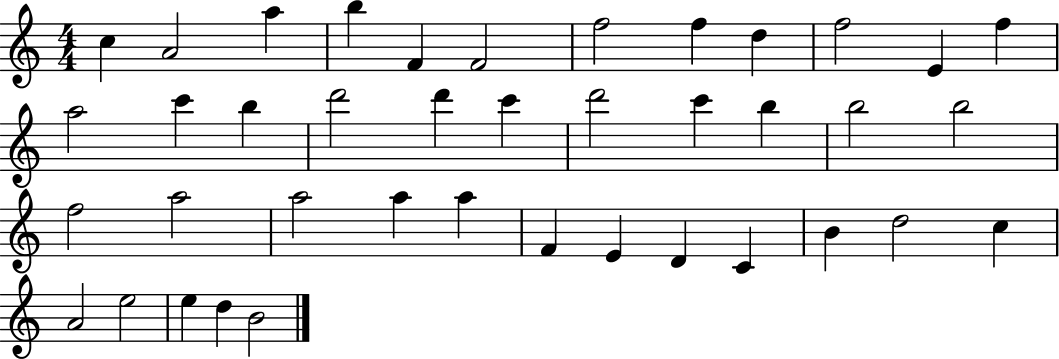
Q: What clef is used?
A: treble